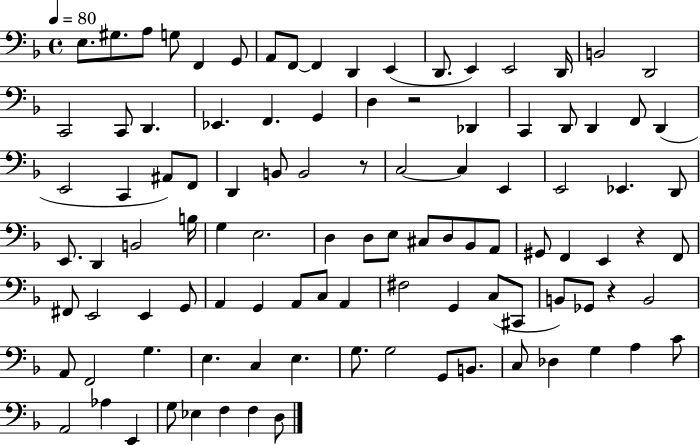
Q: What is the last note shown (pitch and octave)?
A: D3